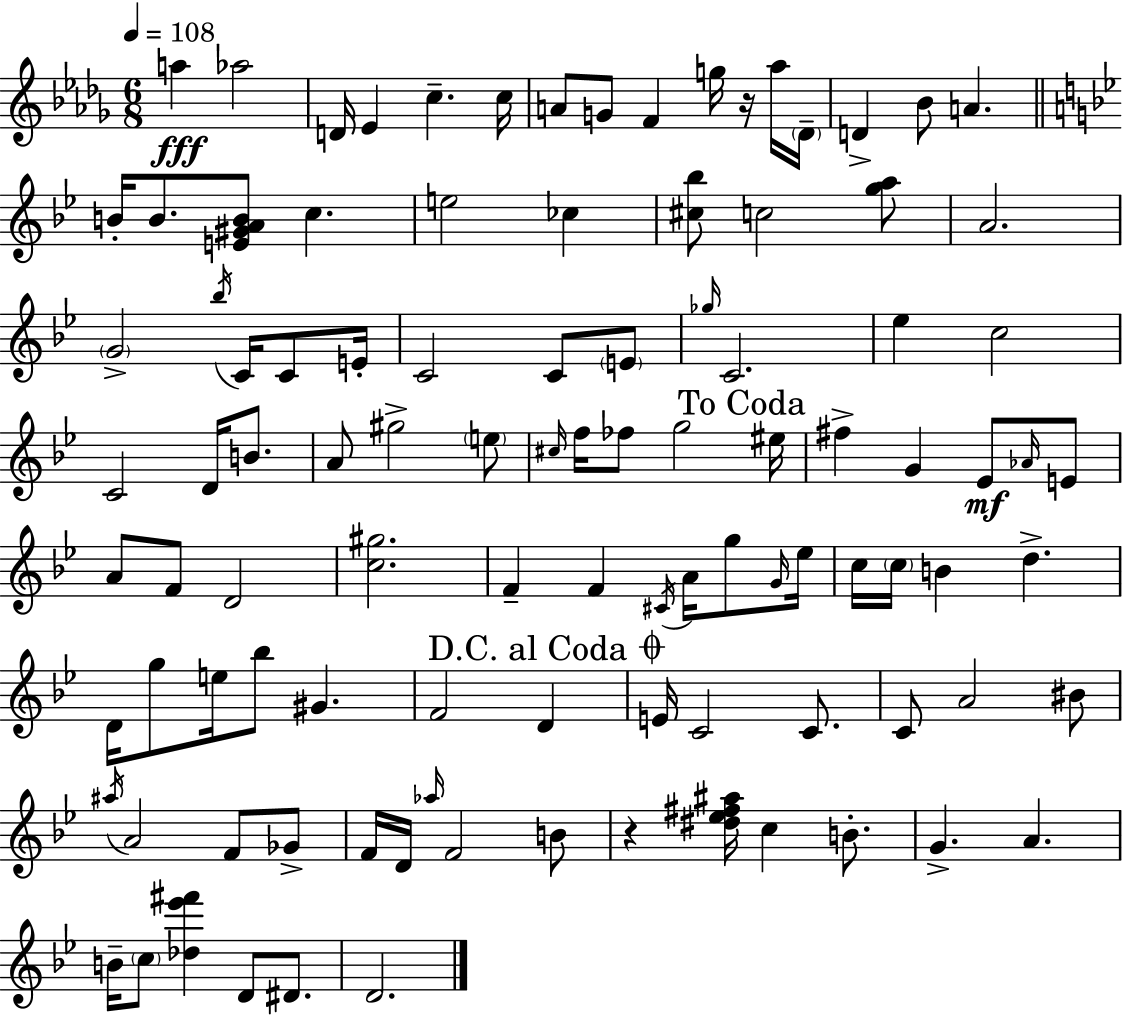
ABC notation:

X:1
T:
M:6/8
L:1/8
Q:1/4=108
K:Bbm
!fff!=a2 _a4 | =D/2 E2 !tenuto!c3 c/2 | =A =G F2 =g/2 z/2 _a/2 !tenuto!D/2 | !accent!=D2 B =A3 ||
K:Bb
.=B/2 =B3/2 [=E^GA=B] c3 | =e4 _c2 | [^cb] =c4 [ga] | A6 |
!accent!G4 {/b/2} C/2 C .=E/2 | C4 C =E | {_g/2} C6 | e2 c4 |
C4 D/2 =B3/2 | A !accent!^g4 =e | {^c/2} f/2 _f g4 ^e/2 "^To Coda"| !accent!^f2 G2 !mf!E {_A/2} =E |
A F D4 | [c^g]6 | !tenuto!F2 F2 {/^C/2} A/2 g {G/2} e/2 | c/2 c/2 =B2 !accent!d3 |
D/2 g =e/2 b ^G3 | F4 D2 "^D.C. al Coda"| !coda!=E/2 C4 C3/2 | C A4 ^B |
{/^a/2} =A4 F !accent!_G | F/2 D/2 {_a/2} F4 =B | z2 [^de^f^a]/2 c2 .=B3/2 | !accent!G3 A3 |
!tenuto!=B/2 c [_de'^f']2 =D ^D3/2 | D6 |]